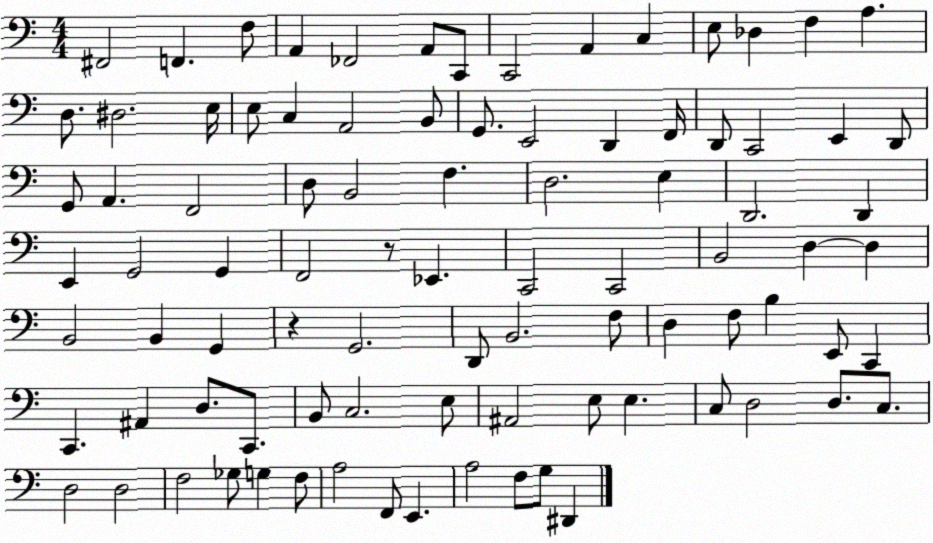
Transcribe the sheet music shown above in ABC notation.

X:1
T:
M:4/4
L:1/8
K:C clef=bass
^F,,4 =F,,3 =F, | A,,2 _F,,4 A,, C,, | C,,4 A,,2 C,2 | E, _D,2 F,2 A,3 |
D,3/2 ^D,6 E,/2 | E, C,2 A,,4 B,, | G,,3/2 E,,4 D,,2 F,,/2 | D,, C,,4 E,,2 D,, |
G,, A,,3 F,,4 | D, B,,4 F,3 | D,6 E,2 | D,,6 D,,2 |
E,,2 G,,4 G,,2 | F,,4 z _E,,3 | C,,4 C,,4 | B,,4 D,2- D,2 |
B,,4 B,,2 G,,2 | z2 G,,6 | D,, B,,6 F, | D,2 F, B,2 E,, C,,2 |
C,,3 ^A,,2 D,3/2 C,,3/2 | B,, C,6 E, | ^A,,4 E, E,3 | C, D,4 D,3/2 C,3/2 |
D,4 D,4 | F,4 _G, =G,2 F, | A,4 F,, E,,3 | A,4 F, G, ^D,,2 |]